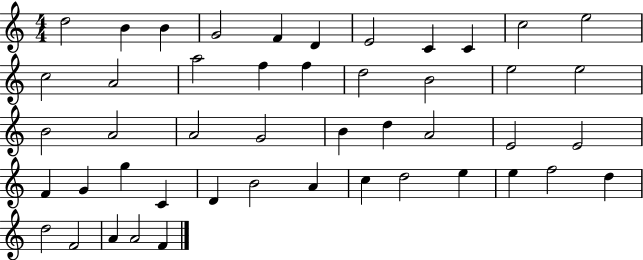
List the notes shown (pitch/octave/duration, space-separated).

D5/h B4/q B4/q G4/h F4/q D4/q E4/h C4/q C4/q C5/h E5/h C5/h A4/h A5/h F5/q F5/q D5/h B4/h E5/h E5/h B4/h A4/h A4/h G4/h B4/q D5/q A4/h E4/h E4/h F4/q G4/q G5/q C4/q D4/q B4/h A4/q C5/q D5/h E5/q E5/q F5/h D5/q D5/h F4/h A4/q A4/h F4/q